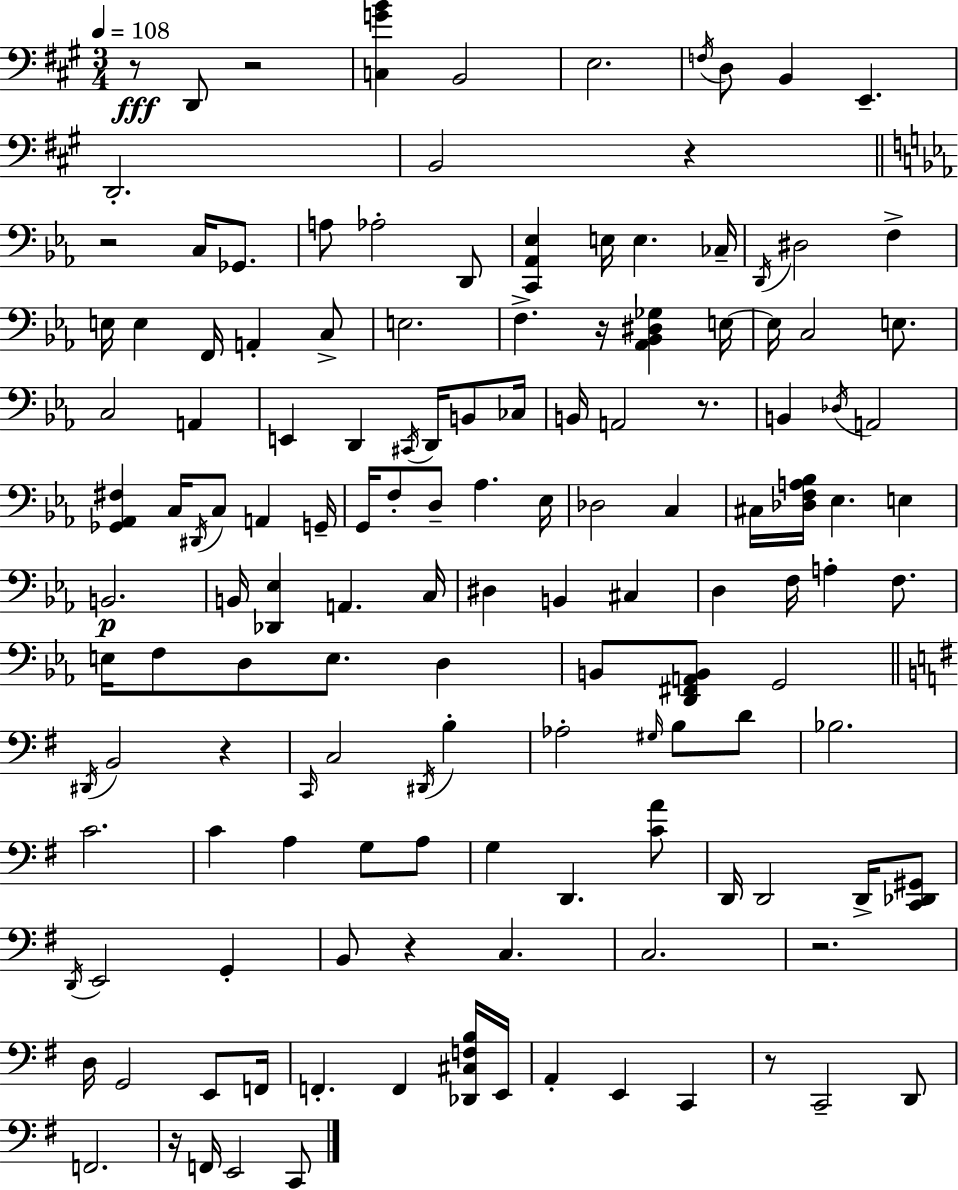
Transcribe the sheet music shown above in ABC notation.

X:1
T:
M:3/4
L:1/8
Q:1/4=108
K:A clef=bass
!fff!z D,, z4 | [=C,=GB]2 B,,4 | E,6 | {/=F,/2} D, B,,2 !tenuto!E,,3 |
.D,,6 | B,,4 z2 ||
K:Cm clef=bass
z4 C,/2 _G,,3/2 | =A, ._A,4 D,, | [C,,A,,E,]2 =E,/2 =E,3 !tenuto!_C,/2 | {/D,,/2} ^D,4 !accent!F,2 |
=E,/2 =E,2 F,,/2 .=A,,2 !accent!C, | =E,6 | !accent!F,3 z/2 [A,,B,,^D,_G,]2 =E,/2- | =E,/2 C,4 =E,3/2 |
C,4 =A,,2 | =E,,2 D,,2 {/^C,,/2} D,,/2 =B,, _C,/2 | =B,,/2 =A,,4 z3/2 | =B,,2 {/_D,/2} =A,,4 |
[_G,,A,,^F,]2 C,/2 {/^D,,/2} C, =A,,2 !tenuto!=G,,/2 | G,,/2 .F, !tenuto!D, A,3 E,/2 | _D,4 C,2 | ^C,/2 [_D,F,=A,B,]/2 E,3 =E,2 |
!p!=B,,6 | =B,,/2 [_D,,E,]2 =A,,3 C,/2 | ^D,2 =B,,2 ^C,2 | D,2 F,/2 .=A,2 F,3/2 |
=E,/2 F, D, =E,3/2 D,2 | =B,, [D,,^F,,=A,,=B,,] G,,4 ||
K:Em clef=bass
{/^D,,/2} B,,4 z2 | {C,,/2} C,4 {/^D,,/2} .B,2 | ._A,4 {^G,/2} B, D | _B,6 |
C6 | C2 A,2 G, A, | G,2 D,,3 [CA] | D,,/2 D,,4 !accent!D,,/2 [C,,_D,,^G,,] |
{/D,,/2} E,,4 .G,,2 | B,, z2 C,3 | C,6 | z6 |
D,/2 G,,4 E,, =F,,/2 | .=F,,3 =F,,2 [_D,,^C,=F,B,]/2 E,,/2 | .A,,2 E,,2 C,,2 | z !tenuto!C,,4 D,, |
=F,,6 | z/2 =F,,/2 E,,4 C,, |]